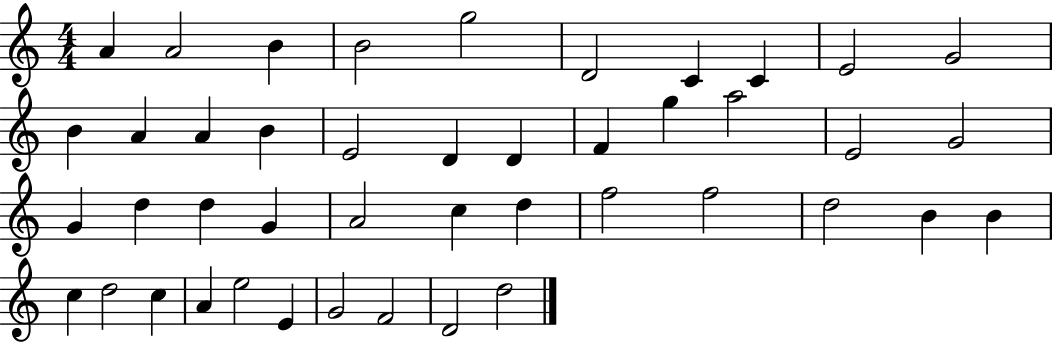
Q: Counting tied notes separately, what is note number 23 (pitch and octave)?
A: G4